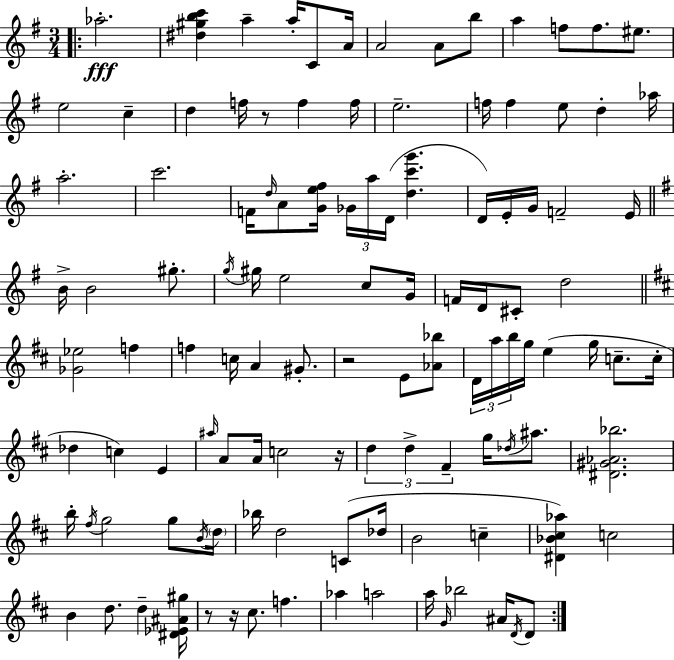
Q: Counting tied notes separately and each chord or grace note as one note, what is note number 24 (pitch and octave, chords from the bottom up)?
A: D5